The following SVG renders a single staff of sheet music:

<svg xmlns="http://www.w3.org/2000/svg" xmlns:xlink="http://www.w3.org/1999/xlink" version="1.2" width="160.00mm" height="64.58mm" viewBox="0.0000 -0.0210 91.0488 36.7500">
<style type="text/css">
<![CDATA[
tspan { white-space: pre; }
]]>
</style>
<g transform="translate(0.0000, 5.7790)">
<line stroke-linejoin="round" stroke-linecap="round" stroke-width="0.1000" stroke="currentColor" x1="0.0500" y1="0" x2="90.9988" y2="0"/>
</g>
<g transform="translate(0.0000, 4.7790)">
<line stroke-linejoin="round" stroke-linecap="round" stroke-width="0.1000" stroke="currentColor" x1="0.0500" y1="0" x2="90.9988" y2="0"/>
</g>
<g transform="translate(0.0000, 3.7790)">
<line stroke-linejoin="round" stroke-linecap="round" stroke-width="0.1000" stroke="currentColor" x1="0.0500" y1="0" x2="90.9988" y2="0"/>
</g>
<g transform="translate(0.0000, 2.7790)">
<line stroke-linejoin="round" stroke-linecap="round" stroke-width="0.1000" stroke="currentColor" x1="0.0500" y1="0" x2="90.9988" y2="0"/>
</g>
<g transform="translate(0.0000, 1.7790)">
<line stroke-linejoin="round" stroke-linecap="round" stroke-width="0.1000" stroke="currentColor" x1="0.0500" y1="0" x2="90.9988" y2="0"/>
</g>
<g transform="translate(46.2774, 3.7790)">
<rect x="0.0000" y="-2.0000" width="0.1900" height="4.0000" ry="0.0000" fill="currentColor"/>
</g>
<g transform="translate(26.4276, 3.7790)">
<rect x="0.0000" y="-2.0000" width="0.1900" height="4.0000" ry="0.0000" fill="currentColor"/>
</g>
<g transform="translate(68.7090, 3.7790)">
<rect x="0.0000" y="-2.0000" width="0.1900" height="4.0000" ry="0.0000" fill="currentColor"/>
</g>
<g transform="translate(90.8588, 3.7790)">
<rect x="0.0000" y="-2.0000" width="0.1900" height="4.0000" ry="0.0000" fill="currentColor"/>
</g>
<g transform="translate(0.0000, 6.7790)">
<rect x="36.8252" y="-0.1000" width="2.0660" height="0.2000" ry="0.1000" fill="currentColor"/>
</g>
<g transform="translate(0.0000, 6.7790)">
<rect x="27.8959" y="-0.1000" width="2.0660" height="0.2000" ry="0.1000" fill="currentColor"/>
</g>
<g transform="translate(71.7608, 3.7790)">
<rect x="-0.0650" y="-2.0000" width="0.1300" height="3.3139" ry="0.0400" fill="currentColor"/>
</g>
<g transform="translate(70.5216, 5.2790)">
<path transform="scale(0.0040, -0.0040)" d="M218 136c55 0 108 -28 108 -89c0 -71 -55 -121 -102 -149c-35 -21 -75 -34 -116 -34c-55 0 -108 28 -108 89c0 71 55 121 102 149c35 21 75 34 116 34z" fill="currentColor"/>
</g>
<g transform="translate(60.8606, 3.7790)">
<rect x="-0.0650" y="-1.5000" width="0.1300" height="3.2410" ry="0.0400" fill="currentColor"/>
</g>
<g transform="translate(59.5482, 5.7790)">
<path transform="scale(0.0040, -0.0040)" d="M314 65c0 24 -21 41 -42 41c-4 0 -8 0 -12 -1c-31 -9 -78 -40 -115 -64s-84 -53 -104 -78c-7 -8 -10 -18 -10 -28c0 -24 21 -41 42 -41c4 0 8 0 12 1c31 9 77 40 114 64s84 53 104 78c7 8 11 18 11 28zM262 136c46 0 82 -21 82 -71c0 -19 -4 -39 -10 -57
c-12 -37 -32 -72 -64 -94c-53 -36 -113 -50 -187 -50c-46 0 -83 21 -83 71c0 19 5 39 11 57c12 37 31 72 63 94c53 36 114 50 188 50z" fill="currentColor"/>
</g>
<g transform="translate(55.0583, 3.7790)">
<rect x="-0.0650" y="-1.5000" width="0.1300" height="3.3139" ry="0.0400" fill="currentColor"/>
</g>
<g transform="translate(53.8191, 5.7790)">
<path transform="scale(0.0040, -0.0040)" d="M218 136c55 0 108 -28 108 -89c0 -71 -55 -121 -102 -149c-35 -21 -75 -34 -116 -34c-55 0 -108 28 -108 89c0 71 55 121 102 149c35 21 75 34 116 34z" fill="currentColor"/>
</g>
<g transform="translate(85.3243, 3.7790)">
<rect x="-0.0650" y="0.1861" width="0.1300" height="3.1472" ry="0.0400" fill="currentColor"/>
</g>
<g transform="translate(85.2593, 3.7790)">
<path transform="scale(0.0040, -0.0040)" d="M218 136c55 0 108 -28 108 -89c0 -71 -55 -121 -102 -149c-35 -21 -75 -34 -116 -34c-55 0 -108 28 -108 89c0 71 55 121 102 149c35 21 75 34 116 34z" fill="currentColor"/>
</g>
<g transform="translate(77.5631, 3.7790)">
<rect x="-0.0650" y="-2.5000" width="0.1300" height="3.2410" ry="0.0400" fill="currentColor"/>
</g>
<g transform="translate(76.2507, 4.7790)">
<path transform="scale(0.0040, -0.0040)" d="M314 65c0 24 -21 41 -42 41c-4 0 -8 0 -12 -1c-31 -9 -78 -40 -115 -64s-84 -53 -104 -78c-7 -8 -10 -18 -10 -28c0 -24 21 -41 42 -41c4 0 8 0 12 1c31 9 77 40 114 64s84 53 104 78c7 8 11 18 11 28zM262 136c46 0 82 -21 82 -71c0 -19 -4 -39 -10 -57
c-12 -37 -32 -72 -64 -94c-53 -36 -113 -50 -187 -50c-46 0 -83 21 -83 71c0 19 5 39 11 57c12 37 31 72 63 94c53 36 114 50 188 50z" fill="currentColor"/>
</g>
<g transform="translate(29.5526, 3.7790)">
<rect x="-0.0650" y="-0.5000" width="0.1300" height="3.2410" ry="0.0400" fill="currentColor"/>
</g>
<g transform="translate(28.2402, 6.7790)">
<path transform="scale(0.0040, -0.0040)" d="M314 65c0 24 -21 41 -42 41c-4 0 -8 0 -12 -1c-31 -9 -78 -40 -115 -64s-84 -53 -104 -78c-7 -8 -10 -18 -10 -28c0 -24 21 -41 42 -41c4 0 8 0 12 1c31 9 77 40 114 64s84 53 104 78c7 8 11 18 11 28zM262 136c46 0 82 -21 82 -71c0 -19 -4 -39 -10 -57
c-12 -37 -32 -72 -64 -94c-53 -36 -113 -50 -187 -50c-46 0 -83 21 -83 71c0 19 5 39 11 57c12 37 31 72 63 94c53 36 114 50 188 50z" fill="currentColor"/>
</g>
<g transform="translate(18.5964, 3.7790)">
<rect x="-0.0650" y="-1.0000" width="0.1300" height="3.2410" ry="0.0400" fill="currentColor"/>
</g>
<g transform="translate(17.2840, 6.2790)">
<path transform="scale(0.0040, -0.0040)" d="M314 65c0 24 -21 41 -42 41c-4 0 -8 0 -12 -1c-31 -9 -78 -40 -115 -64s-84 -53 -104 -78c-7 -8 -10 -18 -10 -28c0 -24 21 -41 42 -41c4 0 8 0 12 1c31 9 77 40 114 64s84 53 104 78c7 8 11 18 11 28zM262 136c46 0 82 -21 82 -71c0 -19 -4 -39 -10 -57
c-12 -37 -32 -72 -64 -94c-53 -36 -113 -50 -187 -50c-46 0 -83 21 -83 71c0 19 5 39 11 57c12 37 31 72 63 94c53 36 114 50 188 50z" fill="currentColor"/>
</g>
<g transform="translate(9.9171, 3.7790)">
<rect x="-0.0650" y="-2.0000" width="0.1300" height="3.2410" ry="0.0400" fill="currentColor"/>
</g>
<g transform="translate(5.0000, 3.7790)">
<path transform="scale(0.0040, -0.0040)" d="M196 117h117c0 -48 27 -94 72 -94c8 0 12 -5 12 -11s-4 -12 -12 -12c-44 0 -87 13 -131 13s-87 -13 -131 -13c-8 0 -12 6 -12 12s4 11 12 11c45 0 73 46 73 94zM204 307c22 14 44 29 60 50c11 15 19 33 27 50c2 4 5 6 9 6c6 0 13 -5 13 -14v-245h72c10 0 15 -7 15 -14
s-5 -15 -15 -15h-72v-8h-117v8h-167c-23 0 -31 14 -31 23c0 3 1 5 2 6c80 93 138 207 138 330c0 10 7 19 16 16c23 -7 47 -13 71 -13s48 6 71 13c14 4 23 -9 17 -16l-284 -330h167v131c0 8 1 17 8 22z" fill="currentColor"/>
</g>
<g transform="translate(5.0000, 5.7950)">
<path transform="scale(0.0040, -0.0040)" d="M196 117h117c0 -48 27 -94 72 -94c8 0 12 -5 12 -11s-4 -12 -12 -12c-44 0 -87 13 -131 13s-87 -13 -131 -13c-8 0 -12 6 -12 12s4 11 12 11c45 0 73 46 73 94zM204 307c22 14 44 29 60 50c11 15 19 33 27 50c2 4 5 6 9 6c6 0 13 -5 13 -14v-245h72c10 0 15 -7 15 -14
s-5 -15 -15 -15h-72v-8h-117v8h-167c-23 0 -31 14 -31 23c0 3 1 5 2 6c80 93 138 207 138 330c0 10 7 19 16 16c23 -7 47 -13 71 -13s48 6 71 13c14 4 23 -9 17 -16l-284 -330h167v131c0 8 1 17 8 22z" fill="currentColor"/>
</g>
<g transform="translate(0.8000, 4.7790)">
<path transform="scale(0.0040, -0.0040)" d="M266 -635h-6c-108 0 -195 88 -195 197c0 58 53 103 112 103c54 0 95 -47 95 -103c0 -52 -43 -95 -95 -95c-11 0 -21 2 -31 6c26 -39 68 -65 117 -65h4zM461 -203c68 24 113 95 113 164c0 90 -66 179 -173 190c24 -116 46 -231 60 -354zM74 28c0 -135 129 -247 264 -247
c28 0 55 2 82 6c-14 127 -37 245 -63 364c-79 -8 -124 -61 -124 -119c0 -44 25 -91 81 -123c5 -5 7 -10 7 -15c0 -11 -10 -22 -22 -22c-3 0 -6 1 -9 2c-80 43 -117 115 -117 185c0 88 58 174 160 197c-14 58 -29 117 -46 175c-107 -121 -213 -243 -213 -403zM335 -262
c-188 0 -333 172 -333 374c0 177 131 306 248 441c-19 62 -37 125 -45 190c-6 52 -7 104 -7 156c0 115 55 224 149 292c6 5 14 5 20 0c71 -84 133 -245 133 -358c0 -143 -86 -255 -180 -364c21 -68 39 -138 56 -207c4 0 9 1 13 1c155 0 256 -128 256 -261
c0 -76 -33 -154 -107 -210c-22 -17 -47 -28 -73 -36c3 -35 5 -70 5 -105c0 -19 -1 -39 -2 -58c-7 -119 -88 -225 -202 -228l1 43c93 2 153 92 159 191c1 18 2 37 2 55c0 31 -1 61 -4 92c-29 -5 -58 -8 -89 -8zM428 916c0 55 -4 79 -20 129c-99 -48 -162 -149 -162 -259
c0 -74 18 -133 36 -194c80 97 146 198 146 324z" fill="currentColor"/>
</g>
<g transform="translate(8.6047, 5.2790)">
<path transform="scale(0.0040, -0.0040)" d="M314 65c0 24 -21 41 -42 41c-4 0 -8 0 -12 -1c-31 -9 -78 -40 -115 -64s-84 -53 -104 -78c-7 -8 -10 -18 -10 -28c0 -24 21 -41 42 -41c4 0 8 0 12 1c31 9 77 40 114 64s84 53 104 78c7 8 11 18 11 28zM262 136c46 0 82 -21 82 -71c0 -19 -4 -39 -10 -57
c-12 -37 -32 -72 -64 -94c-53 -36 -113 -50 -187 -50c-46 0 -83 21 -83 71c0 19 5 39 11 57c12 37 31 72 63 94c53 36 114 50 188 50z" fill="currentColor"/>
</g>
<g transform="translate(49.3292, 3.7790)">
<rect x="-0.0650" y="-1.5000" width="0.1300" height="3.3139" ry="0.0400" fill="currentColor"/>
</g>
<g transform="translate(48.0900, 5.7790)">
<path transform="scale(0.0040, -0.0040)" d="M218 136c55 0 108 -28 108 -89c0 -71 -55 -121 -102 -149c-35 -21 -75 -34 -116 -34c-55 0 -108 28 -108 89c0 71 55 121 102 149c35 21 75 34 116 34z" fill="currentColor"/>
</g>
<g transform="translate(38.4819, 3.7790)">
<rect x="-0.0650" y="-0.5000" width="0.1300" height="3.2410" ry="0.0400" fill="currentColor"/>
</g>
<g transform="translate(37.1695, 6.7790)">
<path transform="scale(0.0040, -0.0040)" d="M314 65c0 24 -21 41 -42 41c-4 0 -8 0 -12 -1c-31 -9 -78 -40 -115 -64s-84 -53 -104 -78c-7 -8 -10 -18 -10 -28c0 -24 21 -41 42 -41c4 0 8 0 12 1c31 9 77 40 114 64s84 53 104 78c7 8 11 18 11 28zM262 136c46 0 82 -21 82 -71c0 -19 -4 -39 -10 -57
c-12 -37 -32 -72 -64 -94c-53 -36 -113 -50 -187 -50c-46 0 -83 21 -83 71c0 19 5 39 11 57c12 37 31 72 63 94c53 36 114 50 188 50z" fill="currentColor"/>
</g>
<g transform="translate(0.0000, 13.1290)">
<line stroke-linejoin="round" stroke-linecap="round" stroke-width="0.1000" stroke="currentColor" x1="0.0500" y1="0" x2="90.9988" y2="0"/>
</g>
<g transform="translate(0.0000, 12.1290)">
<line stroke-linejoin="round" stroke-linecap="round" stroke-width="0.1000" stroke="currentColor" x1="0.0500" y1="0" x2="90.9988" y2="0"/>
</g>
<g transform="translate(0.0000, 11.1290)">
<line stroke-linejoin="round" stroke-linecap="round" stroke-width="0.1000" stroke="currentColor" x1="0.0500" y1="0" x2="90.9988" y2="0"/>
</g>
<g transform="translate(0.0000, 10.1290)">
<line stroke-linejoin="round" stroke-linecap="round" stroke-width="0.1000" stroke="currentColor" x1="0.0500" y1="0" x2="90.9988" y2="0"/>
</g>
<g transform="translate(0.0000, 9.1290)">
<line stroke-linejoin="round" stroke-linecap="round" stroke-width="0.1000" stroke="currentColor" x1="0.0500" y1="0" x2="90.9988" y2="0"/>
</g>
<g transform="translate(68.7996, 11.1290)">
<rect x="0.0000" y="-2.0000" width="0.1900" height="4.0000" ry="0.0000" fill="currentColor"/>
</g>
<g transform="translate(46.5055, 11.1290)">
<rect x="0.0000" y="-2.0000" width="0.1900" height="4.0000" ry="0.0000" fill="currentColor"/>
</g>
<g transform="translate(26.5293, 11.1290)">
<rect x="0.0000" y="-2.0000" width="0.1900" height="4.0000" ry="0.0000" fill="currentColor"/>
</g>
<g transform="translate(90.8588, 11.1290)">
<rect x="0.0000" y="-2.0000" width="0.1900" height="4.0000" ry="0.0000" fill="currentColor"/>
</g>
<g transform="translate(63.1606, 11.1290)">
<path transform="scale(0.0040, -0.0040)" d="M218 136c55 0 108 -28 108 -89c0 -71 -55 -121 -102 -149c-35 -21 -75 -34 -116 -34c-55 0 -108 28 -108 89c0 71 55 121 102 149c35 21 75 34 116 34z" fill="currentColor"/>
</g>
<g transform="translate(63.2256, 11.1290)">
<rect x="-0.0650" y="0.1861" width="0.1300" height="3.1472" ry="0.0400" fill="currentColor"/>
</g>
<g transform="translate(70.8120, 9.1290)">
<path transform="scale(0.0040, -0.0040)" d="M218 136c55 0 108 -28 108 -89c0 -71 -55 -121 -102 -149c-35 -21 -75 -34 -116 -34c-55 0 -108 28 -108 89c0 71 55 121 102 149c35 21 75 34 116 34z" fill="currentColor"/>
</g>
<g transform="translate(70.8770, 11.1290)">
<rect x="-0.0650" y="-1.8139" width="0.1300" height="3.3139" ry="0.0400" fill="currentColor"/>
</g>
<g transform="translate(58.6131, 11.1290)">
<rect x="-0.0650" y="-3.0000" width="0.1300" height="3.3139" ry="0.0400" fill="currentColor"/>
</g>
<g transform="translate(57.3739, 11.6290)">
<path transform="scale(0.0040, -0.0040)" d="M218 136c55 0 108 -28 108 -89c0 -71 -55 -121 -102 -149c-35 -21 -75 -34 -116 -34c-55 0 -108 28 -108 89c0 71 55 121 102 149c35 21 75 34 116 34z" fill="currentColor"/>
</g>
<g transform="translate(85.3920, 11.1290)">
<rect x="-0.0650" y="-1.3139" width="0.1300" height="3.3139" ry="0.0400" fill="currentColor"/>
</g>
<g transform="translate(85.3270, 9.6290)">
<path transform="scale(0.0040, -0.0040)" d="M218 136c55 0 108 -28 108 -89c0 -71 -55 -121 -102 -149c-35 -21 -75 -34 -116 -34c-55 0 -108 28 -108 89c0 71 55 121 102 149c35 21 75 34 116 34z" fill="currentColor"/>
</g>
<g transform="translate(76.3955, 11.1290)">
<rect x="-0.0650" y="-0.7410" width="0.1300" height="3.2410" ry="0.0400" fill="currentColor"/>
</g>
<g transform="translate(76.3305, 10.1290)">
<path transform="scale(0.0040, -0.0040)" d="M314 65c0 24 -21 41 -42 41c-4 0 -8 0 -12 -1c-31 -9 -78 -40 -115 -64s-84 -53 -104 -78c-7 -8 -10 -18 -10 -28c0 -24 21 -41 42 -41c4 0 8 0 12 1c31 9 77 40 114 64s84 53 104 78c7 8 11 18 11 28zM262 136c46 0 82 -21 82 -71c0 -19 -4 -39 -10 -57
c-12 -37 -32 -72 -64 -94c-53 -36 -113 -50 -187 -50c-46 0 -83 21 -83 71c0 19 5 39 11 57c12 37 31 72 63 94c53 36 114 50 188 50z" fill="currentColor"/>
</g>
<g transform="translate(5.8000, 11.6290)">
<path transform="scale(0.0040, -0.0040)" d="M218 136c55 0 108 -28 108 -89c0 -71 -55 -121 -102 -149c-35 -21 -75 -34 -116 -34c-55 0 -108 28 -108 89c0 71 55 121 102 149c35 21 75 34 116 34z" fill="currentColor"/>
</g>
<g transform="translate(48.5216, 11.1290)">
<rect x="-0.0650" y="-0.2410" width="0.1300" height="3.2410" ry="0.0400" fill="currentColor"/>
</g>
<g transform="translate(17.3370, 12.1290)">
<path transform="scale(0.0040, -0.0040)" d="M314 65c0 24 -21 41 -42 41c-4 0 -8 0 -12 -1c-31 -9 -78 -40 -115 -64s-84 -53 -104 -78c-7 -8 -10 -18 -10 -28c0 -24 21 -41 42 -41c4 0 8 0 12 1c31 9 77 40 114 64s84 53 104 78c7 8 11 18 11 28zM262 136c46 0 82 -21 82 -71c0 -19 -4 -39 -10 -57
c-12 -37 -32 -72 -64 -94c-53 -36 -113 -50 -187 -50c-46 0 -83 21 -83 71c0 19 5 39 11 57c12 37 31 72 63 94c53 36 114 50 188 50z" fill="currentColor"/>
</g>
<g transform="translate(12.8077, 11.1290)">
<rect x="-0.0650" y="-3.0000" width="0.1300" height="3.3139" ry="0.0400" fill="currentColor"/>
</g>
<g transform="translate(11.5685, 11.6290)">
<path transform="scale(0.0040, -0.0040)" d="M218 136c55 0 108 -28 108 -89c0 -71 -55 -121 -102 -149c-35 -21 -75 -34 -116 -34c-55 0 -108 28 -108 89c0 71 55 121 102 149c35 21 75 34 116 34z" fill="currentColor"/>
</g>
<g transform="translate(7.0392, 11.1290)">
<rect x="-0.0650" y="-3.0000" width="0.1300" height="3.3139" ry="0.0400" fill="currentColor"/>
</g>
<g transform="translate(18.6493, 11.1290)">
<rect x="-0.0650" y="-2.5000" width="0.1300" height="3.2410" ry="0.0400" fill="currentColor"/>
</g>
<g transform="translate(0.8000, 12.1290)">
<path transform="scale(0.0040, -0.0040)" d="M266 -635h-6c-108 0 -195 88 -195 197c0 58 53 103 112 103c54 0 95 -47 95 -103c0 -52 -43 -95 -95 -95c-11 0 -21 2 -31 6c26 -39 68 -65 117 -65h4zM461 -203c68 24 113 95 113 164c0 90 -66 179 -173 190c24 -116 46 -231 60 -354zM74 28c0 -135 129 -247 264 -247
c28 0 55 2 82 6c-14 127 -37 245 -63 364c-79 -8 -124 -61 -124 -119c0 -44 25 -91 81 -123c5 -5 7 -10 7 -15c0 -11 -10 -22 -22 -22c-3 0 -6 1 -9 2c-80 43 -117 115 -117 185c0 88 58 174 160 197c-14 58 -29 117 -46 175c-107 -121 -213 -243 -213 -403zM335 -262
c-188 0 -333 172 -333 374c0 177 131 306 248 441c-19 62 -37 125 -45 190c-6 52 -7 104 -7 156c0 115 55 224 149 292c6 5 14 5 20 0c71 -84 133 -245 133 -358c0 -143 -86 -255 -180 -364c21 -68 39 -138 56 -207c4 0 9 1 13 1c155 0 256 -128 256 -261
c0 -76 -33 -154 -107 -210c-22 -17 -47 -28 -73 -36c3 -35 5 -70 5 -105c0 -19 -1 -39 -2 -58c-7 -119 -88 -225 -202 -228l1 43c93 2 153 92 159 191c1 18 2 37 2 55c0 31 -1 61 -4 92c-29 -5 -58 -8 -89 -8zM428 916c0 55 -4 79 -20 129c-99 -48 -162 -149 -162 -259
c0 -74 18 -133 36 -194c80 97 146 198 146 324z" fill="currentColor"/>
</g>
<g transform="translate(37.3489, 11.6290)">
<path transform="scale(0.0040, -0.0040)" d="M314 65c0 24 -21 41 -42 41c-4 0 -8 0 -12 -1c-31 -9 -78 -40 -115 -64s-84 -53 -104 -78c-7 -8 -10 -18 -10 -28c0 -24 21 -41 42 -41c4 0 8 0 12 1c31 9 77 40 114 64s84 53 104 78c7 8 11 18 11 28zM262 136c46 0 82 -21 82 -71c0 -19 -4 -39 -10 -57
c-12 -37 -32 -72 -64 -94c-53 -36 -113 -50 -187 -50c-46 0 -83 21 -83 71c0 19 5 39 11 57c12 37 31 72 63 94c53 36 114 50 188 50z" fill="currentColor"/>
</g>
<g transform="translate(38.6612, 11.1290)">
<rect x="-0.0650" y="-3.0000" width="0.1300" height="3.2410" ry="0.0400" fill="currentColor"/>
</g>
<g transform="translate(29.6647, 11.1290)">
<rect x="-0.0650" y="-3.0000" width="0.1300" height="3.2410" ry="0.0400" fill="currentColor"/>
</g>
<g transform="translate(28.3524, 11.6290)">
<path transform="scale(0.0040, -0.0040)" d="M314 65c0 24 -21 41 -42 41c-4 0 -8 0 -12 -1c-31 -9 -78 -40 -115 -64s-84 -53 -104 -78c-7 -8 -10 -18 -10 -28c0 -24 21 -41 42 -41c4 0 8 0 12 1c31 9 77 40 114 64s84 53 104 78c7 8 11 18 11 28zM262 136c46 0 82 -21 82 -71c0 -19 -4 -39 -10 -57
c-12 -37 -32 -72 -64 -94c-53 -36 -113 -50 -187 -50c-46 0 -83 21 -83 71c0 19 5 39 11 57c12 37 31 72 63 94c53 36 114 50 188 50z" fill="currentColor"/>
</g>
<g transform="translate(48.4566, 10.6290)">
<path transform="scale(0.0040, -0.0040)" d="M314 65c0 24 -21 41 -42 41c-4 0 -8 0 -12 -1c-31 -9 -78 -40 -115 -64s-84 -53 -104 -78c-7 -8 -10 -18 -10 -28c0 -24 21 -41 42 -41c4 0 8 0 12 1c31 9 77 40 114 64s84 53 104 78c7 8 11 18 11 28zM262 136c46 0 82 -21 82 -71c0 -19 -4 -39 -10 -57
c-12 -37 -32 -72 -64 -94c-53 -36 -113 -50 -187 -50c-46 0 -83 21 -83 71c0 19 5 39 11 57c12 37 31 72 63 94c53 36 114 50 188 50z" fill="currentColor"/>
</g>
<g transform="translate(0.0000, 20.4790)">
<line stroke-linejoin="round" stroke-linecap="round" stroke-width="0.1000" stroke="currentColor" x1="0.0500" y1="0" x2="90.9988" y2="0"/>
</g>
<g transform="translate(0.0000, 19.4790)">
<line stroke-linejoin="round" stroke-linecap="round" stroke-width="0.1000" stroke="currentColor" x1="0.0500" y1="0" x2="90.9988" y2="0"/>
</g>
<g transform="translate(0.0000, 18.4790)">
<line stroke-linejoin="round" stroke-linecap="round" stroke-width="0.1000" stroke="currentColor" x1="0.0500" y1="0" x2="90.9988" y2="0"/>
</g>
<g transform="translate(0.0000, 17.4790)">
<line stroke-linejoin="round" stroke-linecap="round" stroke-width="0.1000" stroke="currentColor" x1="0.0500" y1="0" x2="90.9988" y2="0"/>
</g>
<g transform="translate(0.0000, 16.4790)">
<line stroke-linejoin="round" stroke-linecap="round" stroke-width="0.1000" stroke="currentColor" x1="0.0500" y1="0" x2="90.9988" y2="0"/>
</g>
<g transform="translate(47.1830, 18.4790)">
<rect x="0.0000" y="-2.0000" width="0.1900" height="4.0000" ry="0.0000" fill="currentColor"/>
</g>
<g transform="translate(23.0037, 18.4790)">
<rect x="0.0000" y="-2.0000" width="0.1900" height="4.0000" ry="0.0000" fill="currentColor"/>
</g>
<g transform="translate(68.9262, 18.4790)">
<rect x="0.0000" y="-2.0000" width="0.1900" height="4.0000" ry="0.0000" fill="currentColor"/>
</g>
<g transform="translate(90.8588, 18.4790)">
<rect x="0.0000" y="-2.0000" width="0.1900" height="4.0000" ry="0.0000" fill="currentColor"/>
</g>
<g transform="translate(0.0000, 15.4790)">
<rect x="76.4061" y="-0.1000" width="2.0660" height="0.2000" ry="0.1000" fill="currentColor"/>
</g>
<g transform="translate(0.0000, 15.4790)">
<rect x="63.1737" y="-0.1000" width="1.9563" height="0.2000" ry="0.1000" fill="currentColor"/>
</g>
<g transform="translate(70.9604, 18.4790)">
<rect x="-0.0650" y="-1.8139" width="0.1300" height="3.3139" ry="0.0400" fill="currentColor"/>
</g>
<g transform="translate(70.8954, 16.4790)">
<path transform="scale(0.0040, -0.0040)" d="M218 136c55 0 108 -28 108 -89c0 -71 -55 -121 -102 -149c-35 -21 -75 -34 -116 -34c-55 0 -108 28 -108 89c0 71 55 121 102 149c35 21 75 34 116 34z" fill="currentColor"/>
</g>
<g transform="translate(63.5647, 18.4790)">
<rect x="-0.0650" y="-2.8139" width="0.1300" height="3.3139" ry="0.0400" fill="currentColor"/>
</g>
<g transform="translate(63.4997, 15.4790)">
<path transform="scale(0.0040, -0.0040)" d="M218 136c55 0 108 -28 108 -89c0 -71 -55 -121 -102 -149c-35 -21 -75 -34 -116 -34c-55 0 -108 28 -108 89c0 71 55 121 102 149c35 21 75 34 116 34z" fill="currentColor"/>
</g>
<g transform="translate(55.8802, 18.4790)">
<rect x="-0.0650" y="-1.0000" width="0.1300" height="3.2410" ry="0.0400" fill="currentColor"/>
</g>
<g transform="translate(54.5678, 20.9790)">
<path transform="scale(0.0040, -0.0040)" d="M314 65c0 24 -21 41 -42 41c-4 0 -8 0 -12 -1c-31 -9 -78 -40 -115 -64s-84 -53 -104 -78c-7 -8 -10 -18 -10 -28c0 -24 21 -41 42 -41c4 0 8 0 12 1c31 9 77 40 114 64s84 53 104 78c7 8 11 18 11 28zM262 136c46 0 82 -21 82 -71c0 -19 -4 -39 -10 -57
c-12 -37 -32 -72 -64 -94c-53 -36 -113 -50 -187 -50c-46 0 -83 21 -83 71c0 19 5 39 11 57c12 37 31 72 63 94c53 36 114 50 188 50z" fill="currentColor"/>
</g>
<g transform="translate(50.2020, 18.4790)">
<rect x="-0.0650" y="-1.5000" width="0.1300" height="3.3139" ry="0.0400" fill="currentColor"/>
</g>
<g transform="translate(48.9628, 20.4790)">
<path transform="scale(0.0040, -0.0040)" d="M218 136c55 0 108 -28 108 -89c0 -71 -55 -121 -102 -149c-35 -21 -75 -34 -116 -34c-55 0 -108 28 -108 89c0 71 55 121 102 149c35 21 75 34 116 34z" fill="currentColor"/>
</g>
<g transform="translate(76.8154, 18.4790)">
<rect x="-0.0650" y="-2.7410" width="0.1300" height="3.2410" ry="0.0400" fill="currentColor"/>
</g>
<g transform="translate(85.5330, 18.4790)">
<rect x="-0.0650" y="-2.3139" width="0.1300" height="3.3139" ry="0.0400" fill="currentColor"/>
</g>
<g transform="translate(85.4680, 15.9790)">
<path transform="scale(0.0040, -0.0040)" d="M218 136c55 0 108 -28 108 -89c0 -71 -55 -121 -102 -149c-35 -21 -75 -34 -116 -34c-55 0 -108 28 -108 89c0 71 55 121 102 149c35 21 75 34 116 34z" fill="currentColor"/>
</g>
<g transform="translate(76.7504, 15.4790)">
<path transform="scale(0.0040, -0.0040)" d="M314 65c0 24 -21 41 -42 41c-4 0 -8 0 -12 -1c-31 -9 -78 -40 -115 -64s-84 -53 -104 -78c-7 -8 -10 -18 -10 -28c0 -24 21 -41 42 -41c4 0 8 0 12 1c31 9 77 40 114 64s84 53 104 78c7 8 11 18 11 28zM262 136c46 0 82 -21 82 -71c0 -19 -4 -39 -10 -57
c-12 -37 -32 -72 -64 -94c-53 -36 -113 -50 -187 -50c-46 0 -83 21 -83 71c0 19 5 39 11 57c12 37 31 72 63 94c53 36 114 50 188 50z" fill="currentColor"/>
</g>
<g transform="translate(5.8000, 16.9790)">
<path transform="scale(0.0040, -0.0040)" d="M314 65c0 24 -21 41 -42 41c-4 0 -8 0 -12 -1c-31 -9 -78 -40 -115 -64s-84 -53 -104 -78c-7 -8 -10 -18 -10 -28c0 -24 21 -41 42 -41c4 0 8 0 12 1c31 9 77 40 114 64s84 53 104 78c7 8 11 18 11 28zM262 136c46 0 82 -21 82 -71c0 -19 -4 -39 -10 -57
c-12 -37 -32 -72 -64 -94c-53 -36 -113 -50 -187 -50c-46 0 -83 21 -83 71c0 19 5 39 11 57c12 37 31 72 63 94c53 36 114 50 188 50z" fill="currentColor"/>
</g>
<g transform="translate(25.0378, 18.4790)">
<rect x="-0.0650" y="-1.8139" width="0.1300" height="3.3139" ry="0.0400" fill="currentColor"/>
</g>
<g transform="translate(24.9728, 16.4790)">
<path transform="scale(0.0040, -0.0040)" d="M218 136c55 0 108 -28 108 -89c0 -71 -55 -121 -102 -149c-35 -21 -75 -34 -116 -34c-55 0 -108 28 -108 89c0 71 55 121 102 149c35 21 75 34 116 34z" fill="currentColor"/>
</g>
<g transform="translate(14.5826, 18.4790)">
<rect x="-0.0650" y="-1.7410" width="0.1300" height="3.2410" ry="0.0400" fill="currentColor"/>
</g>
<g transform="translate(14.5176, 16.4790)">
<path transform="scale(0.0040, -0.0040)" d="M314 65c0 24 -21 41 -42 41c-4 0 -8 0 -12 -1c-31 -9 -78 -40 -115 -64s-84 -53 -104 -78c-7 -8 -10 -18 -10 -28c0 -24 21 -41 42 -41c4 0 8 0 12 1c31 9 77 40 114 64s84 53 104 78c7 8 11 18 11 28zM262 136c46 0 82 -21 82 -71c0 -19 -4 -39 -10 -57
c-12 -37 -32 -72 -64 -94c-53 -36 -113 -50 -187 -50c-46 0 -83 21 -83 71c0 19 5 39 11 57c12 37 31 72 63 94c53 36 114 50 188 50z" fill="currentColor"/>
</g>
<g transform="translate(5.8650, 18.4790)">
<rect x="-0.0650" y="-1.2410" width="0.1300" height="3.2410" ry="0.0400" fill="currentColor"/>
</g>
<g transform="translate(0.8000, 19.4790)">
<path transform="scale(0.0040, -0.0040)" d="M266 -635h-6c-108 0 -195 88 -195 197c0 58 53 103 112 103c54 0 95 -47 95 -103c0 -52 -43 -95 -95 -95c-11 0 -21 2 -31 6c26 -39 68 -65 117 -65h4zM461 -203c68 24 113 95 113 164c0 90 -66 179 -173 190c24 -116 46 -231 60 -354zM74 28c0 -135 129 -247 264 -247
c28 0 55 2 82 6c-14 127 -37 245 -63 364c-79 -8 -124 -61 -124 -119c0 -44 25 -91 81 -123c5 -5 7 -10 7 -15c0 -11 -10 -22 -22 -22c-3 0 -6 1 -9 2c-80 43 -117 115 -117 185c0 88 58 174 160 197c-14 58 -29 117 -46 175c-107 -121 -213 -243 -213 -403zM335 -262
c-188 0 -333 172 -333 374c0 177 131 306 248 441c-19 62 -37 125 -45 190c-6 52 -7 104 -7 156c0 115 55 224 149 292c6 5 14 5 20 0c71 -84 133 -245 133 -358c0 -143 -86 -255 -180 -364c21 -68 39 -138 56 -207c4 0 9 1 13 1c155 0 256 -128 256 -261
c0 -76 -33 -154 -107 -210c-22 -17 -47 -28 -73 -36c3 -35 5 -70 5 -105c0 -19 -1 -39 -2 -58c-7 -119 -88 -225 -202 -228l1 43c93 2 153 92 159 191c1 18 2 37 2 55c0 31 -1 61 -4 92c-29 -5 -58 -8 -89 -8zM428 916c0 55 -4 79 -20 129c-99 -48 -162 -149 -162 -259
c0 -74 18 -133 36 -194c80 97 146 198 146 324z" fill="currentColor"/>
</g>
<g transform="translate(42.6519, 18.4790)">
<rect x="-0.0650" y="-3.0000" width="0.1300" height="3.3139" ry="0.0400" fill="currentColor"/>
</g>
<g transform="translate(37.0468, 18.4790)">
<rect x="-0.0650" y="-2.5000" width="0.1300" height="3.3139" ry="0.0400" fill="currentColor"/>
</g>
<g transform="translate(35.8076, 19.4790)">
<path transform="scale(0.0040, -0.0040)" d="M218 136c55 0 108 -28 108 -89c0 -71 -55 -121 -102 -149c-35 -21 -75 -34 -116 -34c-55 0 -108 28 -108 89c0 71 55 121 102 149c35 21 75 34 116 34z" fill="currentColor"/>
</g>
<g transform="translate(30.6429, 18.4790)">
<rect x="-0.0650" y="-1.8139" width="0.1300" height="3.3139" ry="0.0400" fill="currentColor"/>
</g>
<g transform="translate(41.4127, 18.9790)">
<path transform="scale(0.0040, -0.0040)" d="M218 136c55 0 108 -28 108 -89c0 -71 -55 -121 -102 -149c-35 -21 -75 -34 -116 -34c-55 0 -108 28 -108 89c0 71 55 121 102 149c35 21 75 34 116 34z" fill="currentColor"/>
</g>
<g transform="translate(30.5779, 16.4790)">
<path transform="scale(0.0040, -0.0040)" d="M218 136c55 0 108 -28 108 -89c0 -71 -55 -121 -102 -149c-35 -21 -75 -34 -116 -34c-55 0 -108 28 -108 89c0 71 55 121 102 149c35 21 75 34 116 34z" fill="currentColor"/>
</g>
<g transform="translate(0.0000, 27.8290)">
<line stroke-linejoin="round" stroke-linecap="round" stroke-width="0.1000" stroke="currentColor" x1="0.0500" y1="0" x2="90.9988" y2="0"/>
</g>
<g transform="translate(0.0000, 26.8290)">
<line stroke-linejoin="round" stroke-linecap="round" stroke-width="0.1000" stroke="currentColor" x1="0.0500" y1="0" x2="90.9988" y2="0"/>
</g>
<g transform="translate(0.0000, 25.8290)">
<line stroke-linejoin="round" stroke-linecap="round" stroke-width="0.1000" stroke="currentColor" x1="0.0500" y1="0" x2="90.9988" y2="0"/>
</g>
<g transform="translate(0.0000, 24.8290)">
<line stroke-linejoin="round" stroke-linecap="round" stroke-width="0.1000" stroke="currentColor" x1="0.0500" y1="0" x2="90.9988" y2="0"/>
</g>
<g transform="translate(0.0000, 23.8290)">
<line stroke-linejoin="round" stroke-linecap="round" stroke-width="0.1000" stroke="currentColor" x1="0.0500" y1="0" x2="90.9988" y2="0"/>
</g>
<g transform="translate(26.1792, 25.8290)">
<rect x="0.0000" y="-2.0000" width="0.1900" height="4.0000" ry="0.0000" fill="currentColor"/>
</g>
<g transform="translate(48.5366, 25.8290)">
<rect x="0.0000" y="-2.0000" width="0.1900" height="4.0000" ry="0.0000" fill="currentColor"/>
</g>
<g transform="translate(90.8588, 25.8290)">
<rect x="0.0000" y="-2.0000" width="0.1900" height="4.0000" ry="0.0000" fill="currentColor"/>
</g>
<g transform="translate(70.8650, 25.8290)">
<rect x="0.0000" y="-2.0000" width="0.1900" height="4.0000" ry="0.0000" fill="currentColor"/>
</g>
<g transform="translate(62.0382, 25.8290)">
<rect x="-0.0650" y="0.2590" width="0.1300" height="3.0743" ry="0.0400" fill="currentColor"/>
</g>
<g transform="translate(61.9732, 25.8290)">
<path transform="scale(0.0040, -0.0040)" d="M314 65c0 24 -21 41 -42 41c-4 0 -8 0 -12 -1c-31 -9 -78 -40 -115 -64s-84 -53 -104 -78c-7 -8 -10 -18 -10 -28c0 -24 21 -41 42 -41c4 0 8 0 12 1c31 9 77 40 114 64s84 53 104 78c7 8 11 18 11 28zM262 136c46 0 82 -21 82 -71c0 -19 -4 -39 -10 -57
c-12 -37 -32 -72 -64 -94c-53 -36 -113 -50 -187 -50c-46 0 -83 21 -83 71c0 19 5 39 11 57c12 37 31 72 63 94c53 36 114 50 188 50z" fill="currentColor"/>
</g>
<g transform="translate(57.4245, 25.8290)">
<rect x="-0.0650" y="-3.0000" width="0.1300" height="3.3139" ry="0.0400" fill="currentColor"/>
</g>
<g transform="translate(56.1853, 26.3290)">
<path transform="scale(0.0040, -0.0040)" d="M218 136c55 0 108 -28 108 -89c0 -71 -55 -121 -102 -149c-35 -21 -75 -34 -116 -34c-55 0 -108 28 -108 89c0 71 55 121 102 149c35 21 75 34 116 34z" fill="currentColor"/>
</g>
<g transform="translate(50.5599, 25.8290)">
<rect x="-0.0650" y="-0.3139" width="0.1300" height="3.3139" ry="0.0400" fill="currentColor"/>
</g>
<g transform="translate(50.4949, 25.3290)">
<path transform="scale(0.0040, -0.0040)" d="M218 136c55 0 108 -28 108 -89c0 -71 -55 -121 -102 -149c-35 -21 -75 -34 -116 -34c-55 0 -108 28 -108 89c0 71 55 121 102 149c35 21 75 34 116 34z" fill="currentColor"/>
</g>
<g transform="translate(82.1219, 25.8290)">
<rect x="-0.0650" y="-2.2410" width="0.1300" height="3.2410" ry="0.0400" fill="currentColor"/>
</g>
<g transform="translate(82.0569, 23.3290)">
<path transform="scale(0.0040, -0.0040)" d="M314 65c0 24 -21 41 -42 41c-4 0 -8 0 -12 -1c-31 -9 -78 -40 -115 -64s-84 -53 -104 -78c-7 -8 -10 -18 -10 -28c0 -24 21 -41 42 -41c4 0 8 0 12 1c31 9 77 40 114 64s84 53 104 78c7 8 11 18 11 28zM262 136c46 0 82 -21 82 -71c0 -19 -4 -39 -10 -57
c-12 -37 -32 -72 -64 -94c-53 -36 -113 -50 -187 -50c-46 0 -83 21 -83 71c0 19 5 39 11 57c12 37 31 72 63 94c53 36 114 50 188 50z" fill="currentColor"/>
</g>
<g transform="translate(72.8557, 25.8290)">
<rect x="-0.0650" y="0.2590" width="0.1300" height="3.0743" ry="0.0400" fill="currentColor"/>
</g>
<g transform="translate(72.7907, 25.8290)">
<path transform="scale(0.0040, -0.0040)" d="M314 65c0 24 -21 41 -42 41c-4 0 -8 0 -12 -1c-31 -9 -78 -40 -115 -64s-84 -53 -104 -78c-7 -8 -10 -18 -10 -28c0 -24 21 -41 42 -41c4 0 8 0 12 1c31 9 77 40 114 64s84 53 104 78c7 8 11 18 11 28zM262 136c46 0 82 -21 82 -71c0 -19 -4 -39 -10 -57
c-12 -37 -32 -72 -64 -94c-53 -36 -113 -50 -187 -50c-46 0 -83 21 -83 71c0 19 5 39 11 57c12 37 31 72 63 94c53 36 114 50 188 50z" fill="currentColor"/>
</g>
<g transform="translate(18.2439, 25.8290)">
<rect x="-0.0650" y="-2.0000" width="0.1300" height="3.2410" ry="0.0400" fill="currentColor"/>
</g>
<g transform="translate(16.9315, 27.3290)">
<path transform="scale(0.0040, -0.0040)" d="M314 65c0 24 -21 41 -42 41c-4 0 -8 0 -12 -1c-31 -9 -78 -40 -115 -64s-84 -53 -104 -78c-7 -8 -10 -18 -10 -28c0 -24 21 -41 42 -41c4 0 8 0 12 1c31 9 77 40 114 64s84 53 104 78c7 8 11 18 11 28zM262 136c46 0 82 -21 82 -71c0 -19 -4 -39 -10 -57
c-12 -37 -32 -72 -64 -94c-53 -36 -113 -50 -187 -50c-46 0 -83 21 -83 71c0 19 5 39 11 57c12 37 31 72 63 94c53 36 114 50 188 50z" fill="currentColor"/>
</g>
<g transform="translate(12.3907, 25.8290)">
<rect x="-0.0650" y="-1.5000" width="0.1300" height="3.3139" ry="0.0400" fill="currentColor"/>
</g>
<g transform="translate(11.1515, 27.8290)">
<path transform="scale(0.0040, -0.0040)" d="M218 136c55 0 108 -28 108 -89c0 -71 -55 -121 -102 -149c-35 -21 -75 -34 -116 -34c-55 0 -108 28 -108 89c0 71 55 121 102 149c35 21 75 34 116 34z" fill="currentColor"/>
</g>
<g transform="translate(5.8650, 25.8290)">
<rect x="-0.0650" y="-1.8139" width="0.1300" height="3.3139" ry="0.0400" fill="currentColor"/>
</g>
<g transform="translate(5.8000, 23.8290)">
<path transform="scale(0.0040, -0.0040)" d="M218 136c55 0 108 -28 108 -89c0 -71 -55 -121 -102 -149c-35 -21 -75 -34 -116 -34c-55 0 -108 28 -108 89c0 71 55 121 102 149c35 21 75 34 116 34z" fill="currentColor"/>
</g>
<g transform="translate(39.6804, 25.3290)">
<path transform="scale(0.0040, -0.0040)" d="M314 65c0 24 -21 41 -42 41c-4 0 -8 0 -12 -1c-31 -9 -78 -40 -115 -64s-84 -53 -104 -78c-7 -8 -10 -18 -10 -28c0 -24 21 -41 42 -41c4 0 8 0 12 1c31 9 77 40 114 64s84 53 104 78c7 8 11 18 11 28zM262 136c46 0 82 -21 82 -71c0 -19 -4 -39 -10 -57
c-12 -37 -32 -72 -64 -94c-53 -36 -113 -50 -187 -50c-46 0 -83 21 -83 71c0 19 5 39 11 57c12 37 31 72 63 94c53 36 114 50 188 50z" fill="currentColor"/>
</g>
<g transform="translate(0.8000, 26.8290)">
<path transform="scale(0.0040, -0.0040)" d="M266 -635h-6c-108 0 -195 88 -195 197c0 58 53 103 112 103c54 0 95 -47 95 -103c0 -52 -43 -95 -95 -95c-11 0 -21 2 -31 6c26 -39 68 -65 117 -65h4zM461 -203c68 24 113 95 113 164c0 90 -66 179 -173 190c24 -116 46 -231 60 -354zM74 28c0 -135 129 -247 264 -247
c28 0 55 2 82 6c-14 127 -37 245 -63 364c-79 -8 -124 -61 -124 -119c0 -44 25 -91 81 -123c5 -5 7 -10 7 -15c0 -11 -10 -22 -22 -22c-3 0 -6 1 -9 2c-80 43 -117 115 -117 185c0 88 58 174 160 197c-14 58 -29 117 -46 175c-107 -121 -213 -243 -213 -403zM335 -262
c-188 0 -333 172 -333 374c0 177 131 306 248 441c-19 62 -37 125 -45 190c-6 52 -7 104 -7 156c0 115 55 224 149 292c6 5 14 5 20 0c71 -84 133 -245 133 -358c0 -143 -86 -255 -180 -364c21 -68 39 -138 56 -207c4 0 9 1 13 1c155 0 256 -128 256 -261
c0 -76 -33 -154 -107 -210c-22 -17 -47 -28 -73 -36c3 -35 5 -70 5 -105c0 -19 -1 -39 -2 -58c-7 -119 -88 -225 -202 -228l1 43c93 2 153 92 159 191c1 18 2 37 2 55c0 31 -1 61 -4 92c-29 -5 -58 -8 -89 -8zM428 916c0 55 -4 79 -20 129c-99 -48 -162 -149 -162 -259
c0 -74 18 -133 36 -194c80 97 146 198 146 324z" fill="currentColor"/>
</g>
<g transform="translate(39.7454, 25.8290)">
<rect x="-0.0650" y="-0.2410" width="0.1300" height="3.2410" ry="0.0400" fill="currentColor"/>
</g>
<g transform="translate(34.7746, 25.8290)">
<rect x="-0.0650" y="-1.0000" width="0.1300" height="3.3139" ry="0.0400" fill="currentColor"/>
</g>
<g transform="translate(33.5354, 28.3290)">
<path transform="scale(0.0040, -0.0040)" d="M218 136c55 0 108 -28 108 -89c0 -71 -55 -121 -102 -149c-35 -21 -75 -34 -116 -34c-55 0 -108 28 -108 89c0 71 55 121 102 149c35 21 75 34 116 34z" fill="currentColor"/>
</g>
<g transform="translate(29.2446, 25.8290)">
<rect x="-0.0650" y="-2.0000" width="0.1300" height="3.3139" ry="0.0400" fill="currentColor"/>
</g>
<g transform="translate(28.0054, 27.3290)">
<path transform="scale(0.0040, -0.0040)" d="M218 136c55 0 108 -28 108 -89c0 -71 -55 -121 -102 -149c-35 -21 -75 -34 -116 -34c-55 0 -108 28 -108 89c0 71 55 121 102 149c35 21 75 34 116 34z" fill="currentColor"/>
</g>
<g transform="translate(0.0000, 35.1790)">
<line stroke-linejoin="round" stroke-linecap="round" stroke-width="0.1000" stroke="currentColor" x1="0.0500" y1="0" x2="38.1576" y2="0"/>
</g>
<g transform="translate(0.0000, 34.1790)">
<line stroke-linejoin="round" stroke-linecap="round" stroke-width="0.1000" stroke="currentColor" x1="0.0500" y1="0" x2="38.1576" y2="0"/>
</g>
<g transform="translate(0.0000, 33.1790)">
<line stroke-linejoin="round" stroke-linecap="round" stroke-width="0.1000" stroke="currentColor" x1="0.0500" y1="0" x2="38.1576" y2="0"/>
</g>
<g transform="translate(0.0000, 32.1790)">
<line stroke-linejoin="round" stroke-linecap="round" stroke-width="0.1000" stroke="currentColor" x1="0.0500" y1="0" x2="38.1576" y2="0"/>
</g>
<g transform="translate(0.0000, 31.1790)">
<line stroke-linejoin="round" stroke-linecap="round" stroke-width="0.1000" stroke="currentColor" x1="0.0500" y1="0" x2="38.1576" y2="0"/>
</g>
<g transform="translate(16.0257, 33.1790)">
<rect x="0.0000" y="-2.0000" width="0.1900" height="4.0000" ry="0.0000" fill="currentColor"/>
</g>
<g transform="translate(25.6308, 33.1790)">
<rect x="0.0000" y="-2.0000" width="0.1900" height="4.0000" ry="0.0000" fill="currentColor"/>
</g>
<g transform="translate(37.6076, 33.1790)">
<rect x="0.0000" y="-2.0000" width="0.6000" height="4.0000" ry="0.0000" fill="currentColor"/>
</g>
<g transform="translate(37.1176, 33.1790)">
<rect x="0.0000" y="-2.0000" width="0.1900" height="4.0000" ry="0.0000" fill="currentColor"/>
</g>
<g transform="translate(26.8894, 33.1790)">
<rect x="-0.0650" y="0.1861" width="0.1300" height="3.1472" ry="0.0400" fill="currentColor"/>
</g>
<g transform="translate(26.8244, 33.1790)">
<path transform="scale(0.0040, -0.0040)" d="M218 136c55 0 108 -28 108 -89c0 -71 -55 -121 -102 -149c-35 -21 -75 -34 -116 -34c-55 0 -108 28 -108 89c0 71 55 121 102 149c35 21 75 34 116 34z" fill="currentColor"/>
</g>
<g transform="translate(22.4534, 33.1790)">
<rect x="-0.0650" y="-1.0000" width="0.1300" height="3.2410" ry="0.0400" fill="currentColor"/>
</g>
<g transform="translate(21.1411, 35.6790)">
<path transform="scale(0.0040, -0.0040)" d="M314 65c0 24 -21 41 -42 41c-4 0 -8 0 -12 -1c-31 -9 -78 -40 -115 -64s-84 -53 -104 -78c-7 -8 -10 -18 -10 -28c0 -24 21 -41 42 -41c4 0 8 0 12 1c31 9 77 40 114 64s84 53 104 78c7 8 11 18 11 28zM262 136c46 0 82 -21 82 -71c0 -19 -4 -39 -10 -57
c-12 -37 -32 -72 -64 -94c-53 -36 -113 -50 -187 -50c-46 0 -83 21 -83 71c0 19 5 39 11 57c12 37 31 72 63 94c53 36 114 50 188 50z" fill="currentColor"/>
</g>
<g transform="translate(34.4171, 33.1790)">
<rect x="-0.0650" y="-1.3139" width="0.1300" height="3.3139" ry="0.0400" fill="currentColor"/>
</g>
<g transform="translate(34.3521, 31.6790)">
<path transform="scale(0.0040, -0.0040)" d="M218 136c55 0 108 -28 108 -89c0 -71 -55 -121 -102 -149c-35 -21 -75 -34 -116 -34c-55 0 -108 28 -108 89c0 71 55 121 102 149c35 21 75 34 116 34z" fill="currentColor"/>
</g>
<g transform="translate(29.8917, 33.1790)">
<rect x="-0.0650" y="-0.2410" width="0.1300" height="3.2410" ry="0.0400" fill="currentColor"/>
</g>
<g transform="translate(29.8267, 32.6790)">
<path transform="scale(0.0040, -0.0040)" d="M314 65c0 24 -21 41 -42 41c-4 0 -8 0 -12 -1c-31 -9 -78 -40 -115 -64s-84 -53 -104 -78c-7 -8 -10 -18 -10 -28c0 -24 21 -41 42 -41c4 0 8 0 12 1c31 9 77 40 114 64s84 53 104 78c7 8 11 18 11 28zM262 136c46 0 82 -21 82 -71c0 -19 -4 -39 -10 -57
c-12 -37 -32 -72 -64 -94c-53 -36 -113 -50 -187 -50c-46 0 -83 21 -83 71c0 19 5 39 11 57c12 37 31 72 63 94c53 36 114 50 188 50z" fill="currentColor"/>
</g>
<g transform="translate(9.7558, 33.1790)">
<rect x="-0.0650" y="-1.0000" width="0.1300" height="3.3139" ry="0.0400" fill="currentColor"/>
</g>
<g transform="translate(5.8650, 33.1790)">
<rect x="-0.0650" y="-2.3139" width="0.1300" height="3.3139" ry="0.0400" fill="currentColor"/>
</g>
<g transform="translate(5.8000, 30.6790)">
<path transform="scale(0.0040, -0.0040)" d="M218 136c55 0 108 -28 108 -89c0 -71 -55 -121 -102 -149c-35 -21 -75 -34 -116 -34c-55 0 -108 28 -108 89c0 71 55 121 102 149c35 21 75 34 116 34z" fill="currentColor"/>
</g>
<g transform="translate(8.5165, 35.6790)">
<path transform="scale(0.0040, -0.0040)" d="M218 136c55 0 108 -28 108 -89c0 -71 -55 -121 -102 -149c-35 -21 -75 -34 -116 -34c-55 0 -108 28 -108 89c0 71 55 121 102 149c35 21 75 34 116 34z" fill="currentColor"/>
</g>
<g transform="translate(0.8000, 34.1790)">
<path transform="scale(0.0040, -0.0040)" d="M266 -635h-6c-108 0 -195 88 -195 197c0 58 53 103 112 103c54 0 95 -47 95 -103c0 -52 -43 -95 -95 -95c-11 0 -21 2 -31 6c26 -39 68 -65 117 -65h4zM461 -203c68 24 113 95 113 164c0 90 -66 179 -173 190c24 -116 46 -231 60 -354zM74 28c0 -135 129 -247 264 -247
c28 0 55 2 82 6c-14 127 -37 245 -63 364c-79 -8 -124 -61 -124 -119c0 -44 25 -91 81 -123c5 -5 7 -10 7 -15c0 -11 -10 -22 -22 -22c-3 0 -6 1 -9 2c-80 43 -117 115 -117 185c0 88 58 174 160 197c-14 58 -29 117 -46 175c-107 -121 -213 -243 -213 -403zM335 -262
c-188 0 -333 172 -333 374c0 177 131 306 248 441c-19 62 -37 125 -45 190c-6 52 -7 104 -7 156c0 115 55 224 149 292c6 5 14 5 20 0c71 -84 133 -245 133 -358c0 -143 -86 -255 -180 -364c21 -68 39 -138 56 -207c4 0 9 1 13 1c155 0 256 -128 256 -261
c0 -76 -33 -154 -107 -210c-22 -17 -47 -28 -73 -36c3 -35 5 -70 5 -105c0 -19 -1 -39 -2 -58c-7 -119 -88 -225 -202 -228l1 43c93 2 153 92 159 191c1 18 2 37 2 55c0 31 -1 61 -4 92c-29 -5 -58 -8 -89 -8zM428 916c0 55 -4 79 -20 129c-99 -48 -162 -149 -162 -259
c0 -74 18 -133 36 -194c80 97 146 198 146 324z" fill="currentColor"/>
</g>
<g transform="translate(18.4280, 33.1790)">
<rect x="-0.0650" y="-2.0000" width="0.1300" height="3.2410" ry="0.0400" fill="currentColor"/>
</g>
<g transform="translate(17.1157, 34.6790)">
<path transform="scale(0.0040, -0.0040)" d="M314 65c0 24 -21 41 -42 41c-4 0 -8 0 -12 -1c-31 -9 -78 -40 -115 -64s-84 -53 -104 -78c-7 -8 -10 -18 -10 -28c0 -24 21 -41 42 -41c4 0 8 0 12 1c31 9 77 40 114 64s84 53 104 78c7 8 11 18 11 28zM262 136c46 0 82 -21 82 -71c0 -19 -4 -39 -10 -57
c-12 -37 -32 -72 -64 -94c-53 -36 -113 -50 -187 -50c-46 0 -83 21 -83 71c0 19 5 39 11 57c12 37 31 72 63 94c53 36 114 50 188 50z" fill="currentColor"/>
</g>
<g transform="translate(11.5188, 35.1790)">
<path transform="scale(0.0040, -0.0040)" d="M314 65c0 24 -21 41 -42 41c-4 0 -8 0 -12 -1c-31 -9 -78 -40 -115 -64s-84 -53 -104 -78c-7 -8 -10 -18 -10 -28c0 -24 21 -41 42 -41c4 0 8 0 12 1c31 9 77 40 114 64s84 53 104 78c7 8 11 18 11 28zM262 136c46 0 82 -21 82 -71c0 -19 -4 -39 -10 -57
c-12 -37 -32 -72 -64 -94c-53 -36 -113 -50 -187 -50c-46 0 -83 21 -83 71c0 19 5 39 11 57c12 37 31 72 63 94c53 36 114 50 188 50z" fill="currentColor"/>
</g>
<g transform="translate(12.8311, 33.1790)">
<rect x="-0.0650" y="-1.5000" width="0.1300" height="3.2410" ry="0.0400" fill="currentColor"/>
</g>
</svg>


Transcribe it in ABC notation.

X:1
T:
M:4/4
L:1/8
K:C
F4 D4 | C4 C4 | E2 E2 E4 | F2 G4 B2 |
A2 A2 G4 | A4 A4 | c4 A2 B2 | f2 d4 e2 |
e4 f4 | f2 f2 G2 A2 | E2 D4 a2 | f2 a4 g2 |
f2 E2 F4 | F2 D2 c4 | c2 A2 B4 | B4 g4 |
g2 D2 E4 | F4 D4 | B2 c4 e2 |]